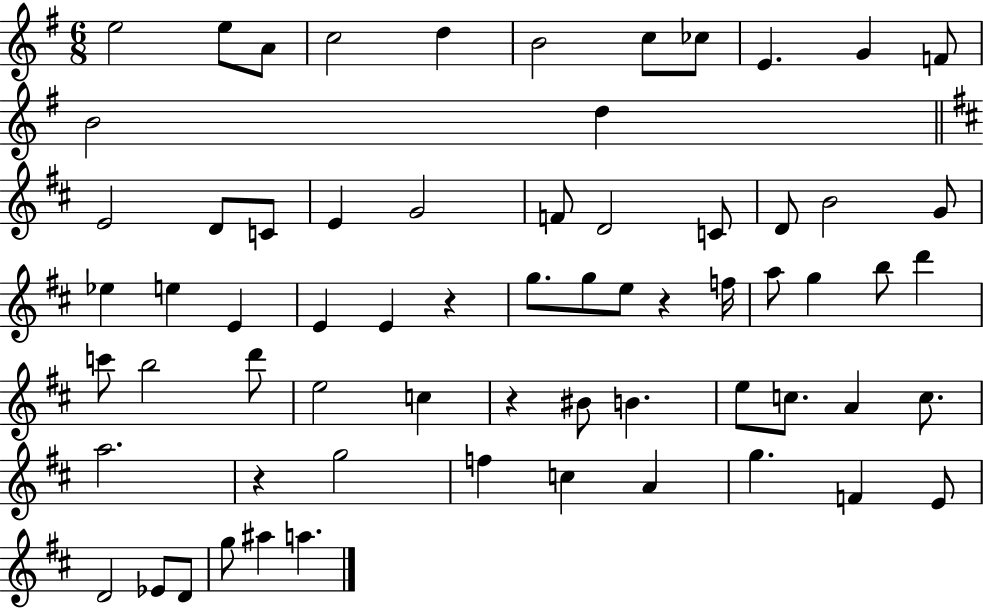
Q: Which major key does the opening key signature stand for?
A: G major